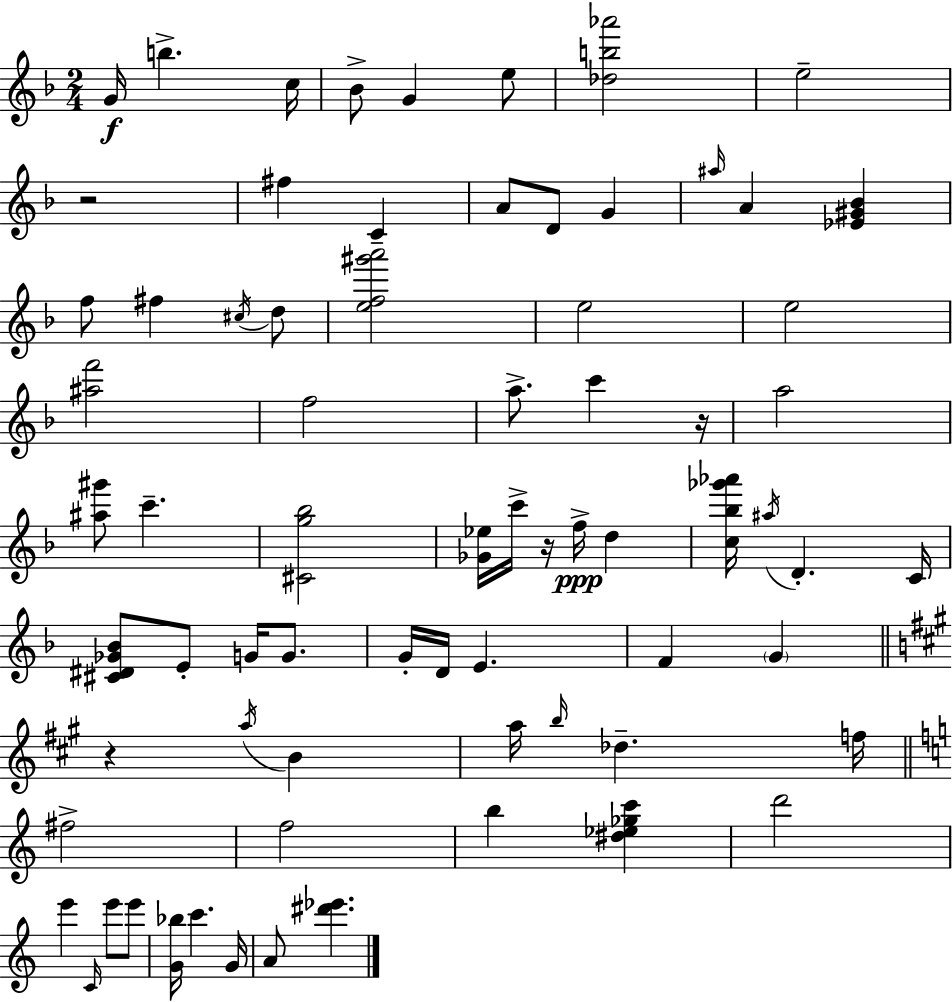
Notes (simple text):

G4/s B5/q. C5/s Bb4/e G4/q E5/e [Db5,B5,Ab6]/h E5/h R/h F#5/q C4/q A4/e D4/e G4/q {A#5/s} A4/q [Eb4,G#4,Bb4]/q F5/e F#5/q {C#5/s} D5/e [E5,F5,G#6,A6]/h E5/h E5/h [A#5,F6]/h F5/h A5/e. C6/q R/s A5/h [A#5,G#6]/e C6/q. [C#4,G5,Bb5]/h [Gb4,Eb5]/s C6/s R/s F5/s D5/q [C5,Bb5,Gb6,Ab6]/s {A#5/s} D4/q. C4/s [C#4,D#4,Gb4,Bb4]/e E4/e G4/s G4/e. G4/s D4/s E4/q. F4/q G4/q R/q {A5/s} B4/q A5/s {B5/s} Db5/q. F5/s F#5/h F5/h B5/q [D#5,Eb5,Gb5,C6]/q D6/h E6/q {C4/s} E6/e E6/e [G4,Bb5]/s C6/q. G4/s A4/e [D#6,Eb6]/q.